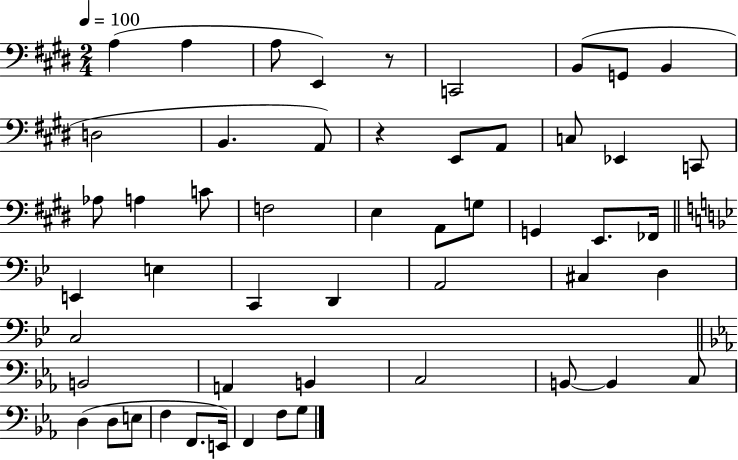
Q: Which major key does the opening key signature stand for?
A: E major